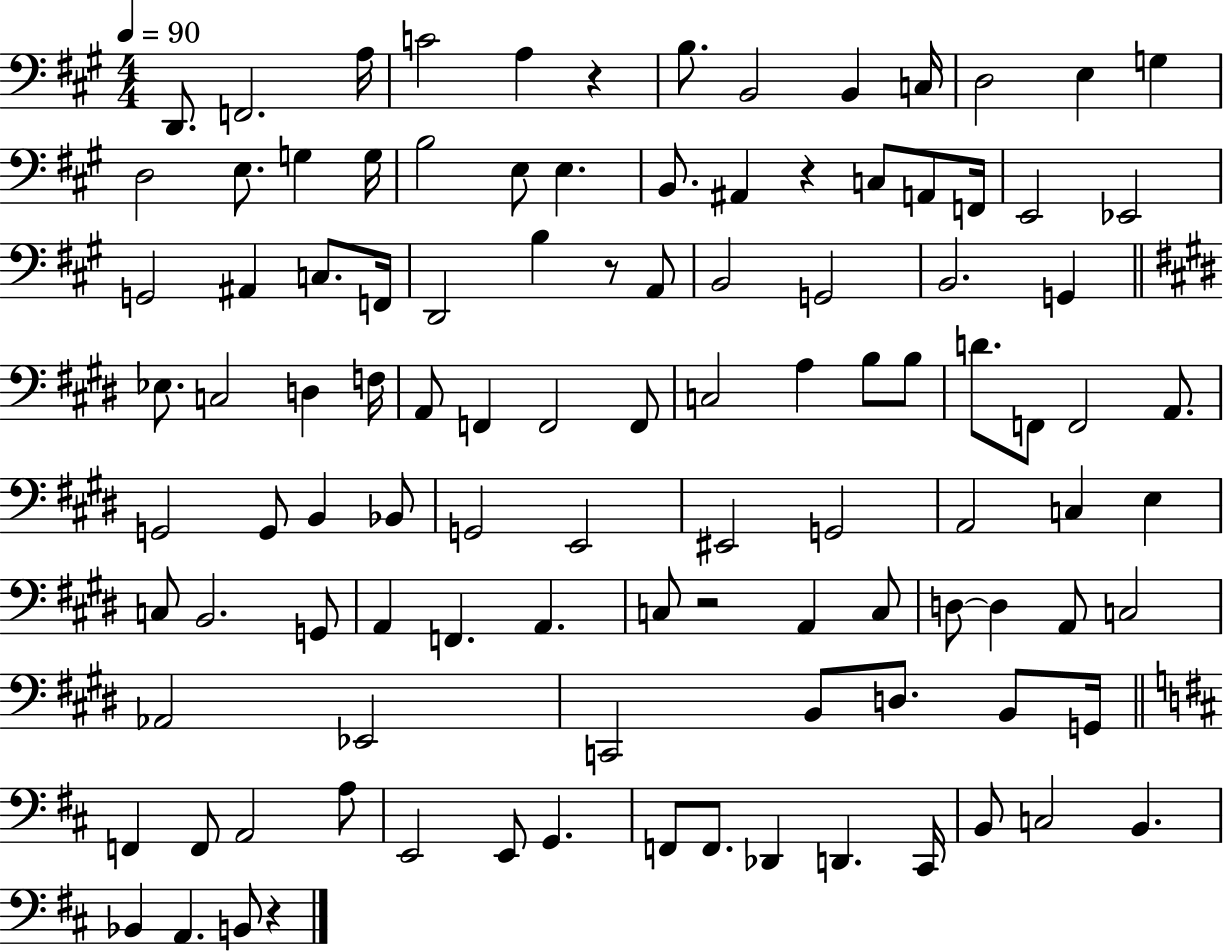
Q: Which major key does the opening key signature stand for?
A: A major